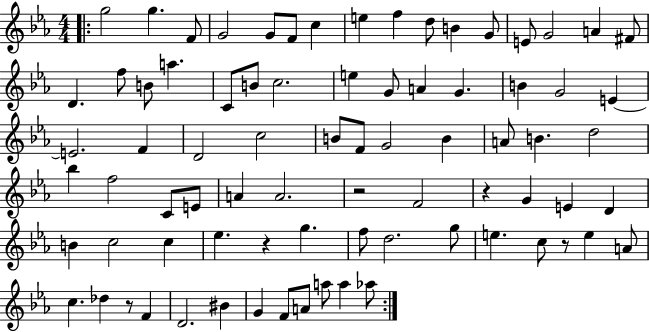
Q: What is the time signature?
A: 4/4